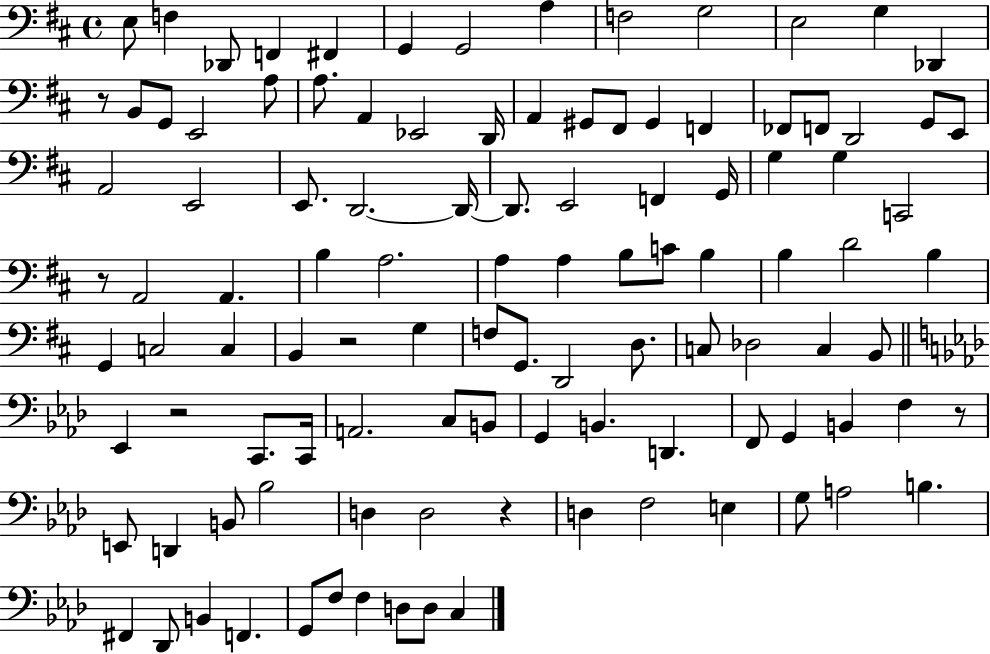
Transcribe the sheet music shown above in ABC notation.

X:1
T:
M:C
L:1/8
K:D clef=bass
E, =F,2 _D,, =F,,2 ^F,,2 | G,,2 G,,4 A,2 | =F,4 G,4 | E,4 G,2 _D,,2 |
z B,, G,, E,,4 A, | A,3/2 A,,2 _E,,4 D,,/2 | A,,2 ^G,, F,, ^G,,2 =F,,2 | _F,, =F,, D,,4 G,, E,, |
A,,4 E,,4 | E,,3/2 D,,6- D,,/2- | D,,3/2 E,,4 =F,,2 G,,/2 | G,2 G,2 =C,,4 |
z A,,4 A,,3 | B,2 A,6 | A,2 A,2 B, =C B,2 | B,2 D4 B,2 |
G,,2 =C,4 =C,2 | B,,2 z4 G,2 | =F, G,,3/2 D,,4 D,3/2 | =C, _D,4 =C,2 B,, ||
K:Ab clef=bass
E,,2 z4 C,,3/2 C,,/2 | =A,,6 C, =B,, | G,,2 =B,,3 =D,,3 | F,, G,,2 =B,,2 F,2 z |
=E,, =D,,2 =B,, _B,4 | =D,2 =D,4 z2 | =D,2 F,4 =E,2 | G, =A,4 =B,3 |
^F,,2 D,, =B,,2 =F,,3 | G,, F, F,2 =D, =D, C,2 |]